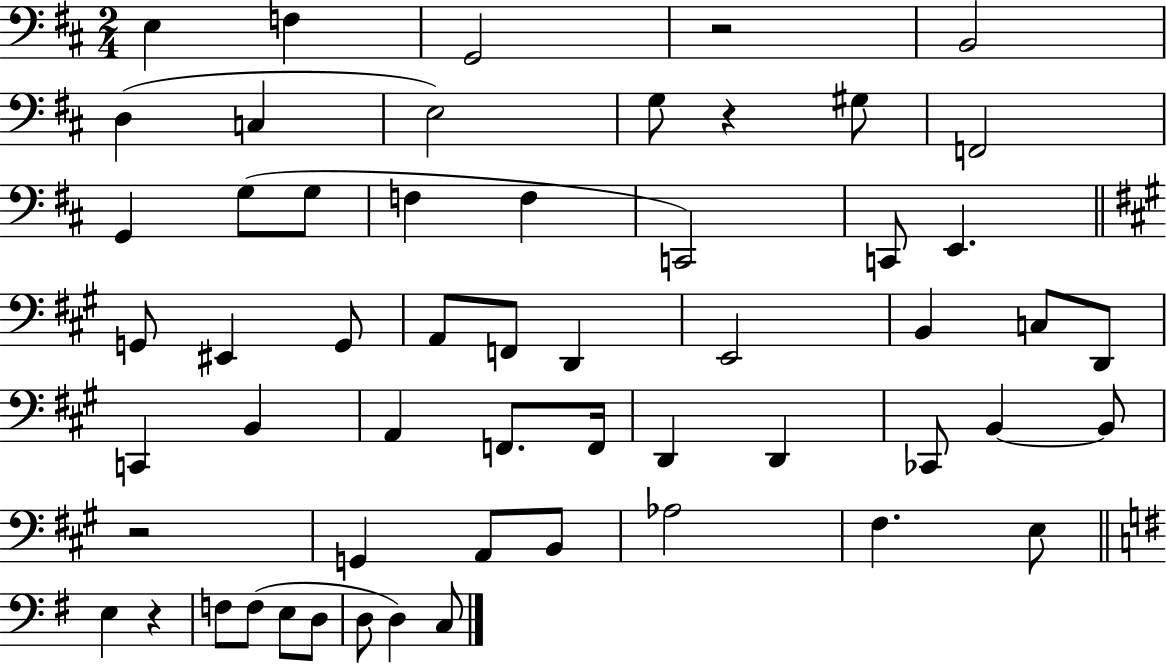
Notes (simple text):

E3/q F3/q G2/h R/h B2/h D3/q C3/q E3/h G3/e R/q G#3/e F2/h G2/q G3/e G3/e F3/q F3/q C2/h C2/e E2/q. G2/e E#2/q G2/e A2/e F2/e D2/q E2/h B2/q C3/e D2/e C2/q B2/q A2/q F2/e. F2/s D2/q D2/q Cb2/e B2/q B2/e R/h G2/q A2/e B2/e Ab3/h F#3/q. E3/e E3/q R/q F3/e F3/e E3/e D3/e D3/e D3/q C3/e